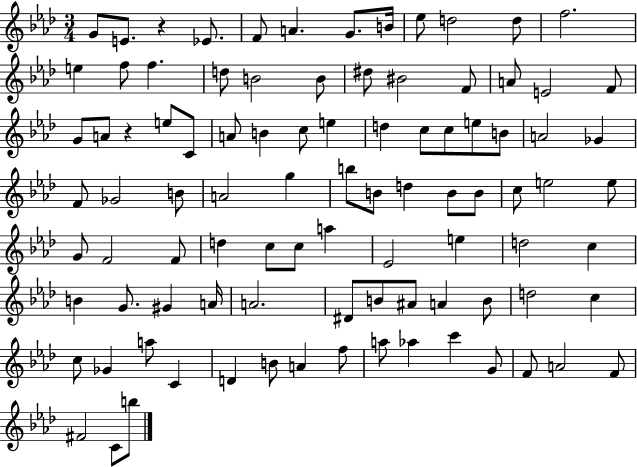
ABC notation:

X:1
T:
M:3/4
L:1/8
K:Ab
G =E3/2 z2 _E3/2 | F =A3 G3/2 =B/2 | e =d4 =d | f6 |
=e2 f f3 | =d =B4 =B | ^d ^B4 F | =A =E4 F |
G =A z2 =e C | =A =B2 c =e2 | =d2 c c =e =B | =A4 _G2 |
F _G4 =B | =A4 g2 | =b =B =d2 =B =B | c =e4 =e |
G F4 F | =d2 c c =a2 | E4 =e2 | =d4 c2 |
=B2 G3/2 ^G2 =A/2 | =A6 | ^D =B ^A =A2 =B | =d4 c2 |
c _G2 =a C2 | =D2 =B =A2 f | =a _a2 c'2 G | F =A4 F |
^F4 C =b |]